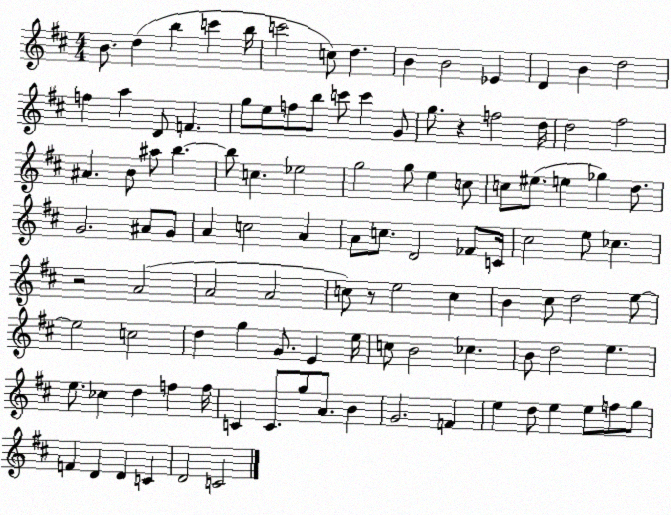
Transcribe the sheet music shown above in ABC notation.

X:1
T:
M:4/4
L:1/8
K:D
B3/2 (d2 b2 =c'2 b/2 | =c'4 =c) d3 | B2 B4 _E2 | D2 B2 d4 |
=f2 a2 D =F3 | g e =f b =c' =c'2 G | g3/2 z2 =f4 d/2 | d4 f4 |
^A3 B ^a b3- | b =c3 _e4 | g4 g e2 =c | =c (^e3/2 =e2 _g2) d3/2 |
G6 ^A G | A2 =c4 A2 | A =c3/2 D4 _F =C/2 | c4 e _c3 |
z4 (A4 | A4 A4 | =c) z e4 =c2 | B2 c d4 e- |
e4 =c4 | d2 g2 G3/2 E2 e/2 | =c B4 _c3 | B d4 e3 |
e3/2 _c2 d2 =f2 =f/2 | =C2 =C3/2 g A3/2 B2 | G6 =F2 | e2 d e2 e =f g |
=F2 D2 D2 =C2 | D4 =C4 |]